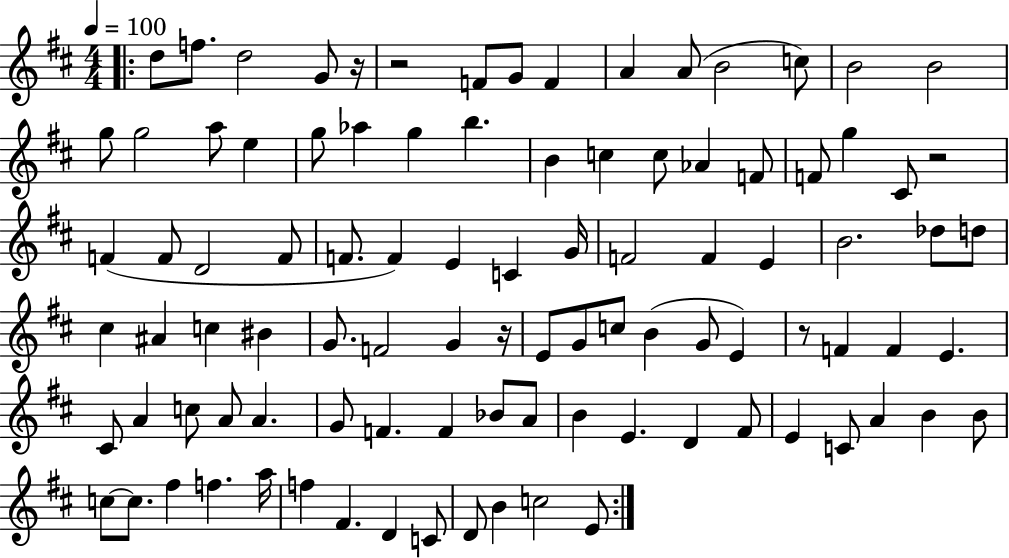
{
  \clef treble
  \numericTimeSignature
  \time 4/4
  \key d \major
  \tempo 4 = 100
  \repeat volta 2 { \bar ".|:" d''8 f''8. d''2 g'8 r16 | r2 f'8 g'8 f'4 | a'4 a'8( b'2 c''8) | b'2 b'2 | \break g''8 g''2 a''8 e''4 | g''8 aes''4 g''4 b''4. | b'4 c''4 c''8 aes'4 f'8 | f'8 g''4 cis'8 r2 | \break f'4( f'8 d'2 f'8 | f'8. f'4) e'4 c'4 g'16 | f'2 f'4 e'4 | b'2. des''8 d''8 | \break cis''4 ais'4 c''4 bis'4 | g'8. f'2 g'4 r16 | e'8 g'8 c''8 b'4( g'8 e'4) | r8 f'4 f'4 e'4. | \break cis'8 a'4 c''8 a'8 a'4. | g'8 f'4. f'4 bes'8 a'8 | b'4 e'4. d'4 fis'8 | e'4 c'8 a'4 b'4 b'8 | \break c''8~ c''8. fis''4 f''4. a''16 | f''4 fis'4. d'4 c'8 | d'8 b'4 c''2 e'8 | }
}